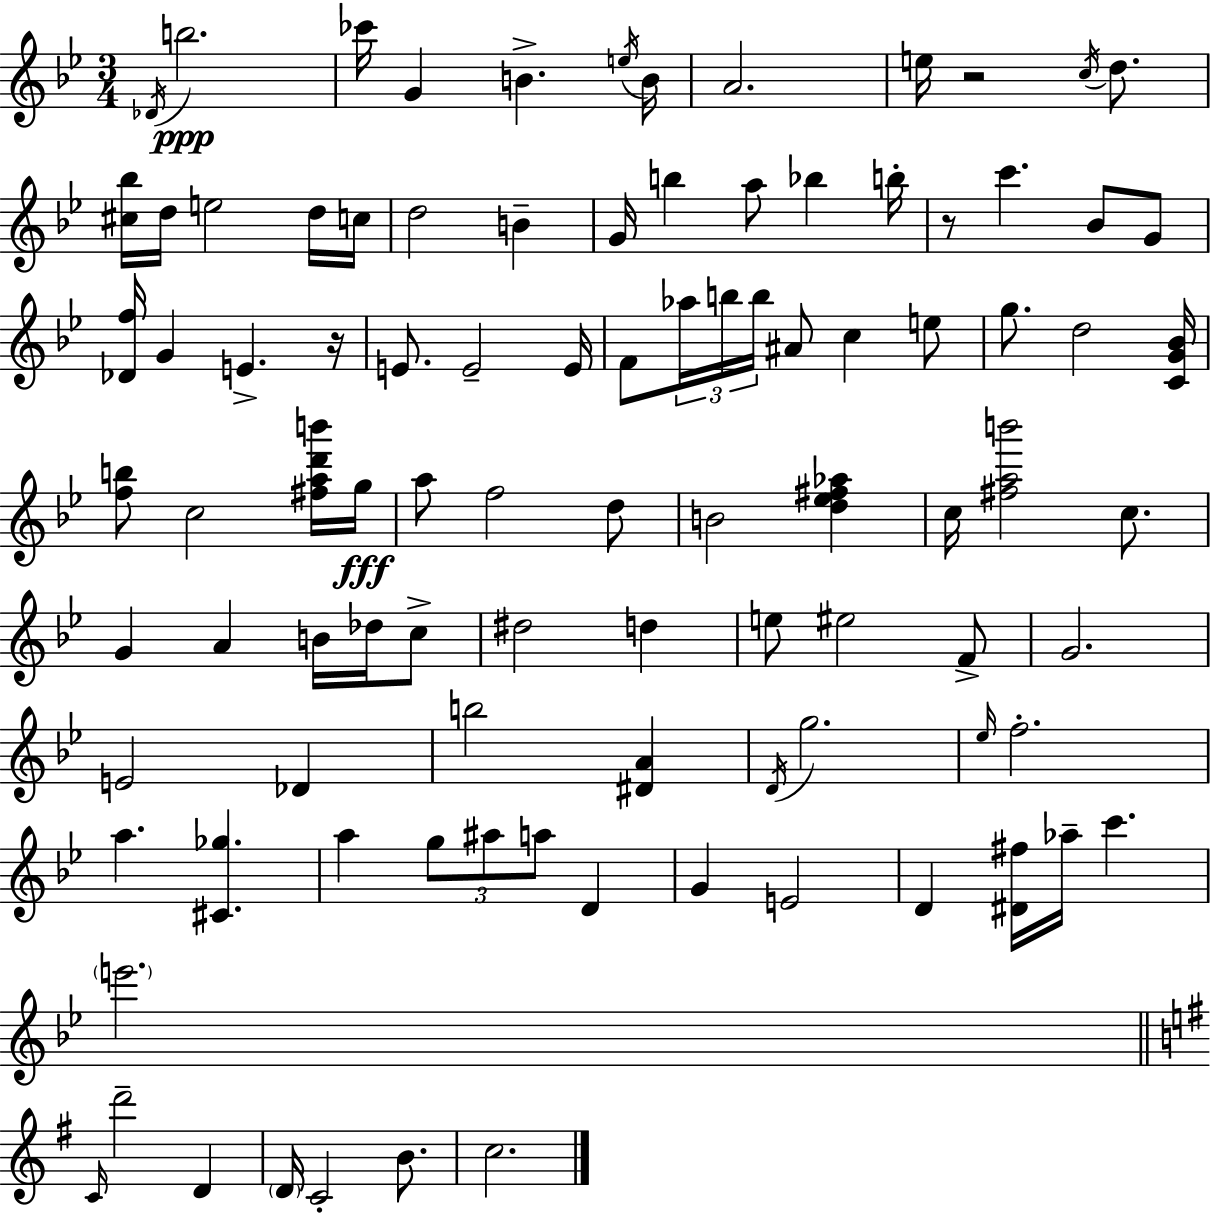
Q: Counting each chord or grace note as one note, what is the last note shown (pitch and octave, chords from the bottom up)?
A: C5